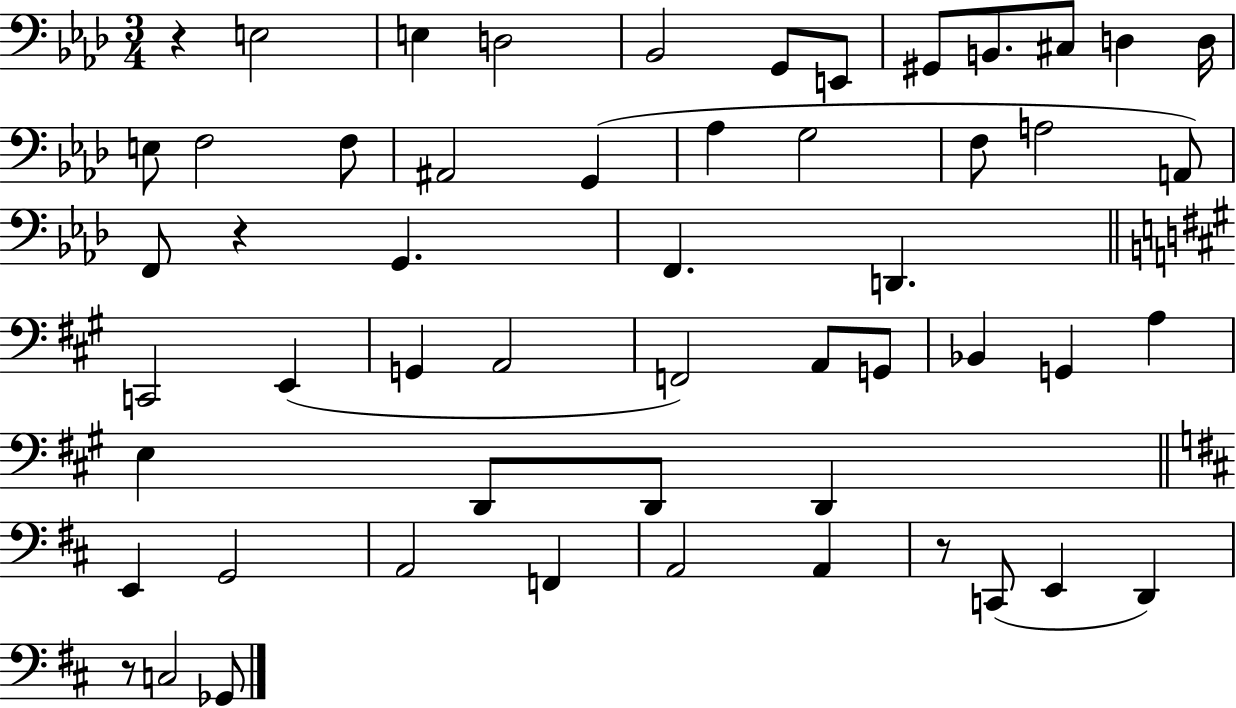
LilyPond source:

{
  \clef bass
  \numericTimeSignature
  \time 3/4
  \key aes \major
  r4 e2 | e4 d2 | bes,2 g,8 e,8 | gis,8 b,8. cis8 d4 d16 | \break e8 f2 f8 | ais,2 g,4( | aes4 g2 | f8 a2 a,8) | \break f,8 r4 g,4. | f,4. d,4. | \bar "||" \break \key a \major c,2 e,4( | g,4 a,2 | f,2) a,8 g,8 | bes,4 g,4 a4 | \break e4 d,8 d,8 d,4 | \bar "||" \break \key d \major e,4 g,2 | a,2 f,4 | a,2 a,4 | r8 c,8( e,4 d,4) | \break r8 c2 ges,8 | \bar "|."
}